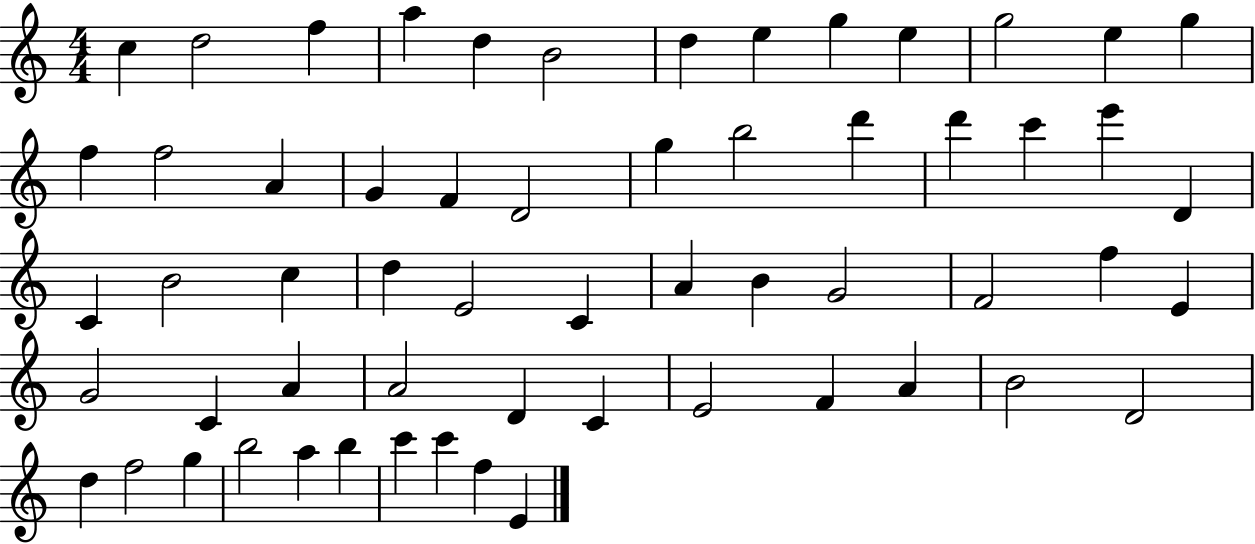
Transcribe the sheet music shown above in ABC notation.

X:1
T:
M:4/4
L:1/8
K:C
c2 d4 f2 | a2 d2 B4 | d2 e2 g2 e2 | g4 e2 g2 |
f2 f4 A2 | G2 F2 D4 | g2 b4 d'2 | d'2 c'2 e'2 D2 |
C2 B4 c2 | d2 E4 C2 | A2 B2 G4 | F4 f2 E2 |
G4 C2 A2 | A4 D2 C2 | E4 F2 A2 | B4 D4 |
d2 f4 g2 | b4 a2 b2 | c'2 c'2 f2 E2 |]